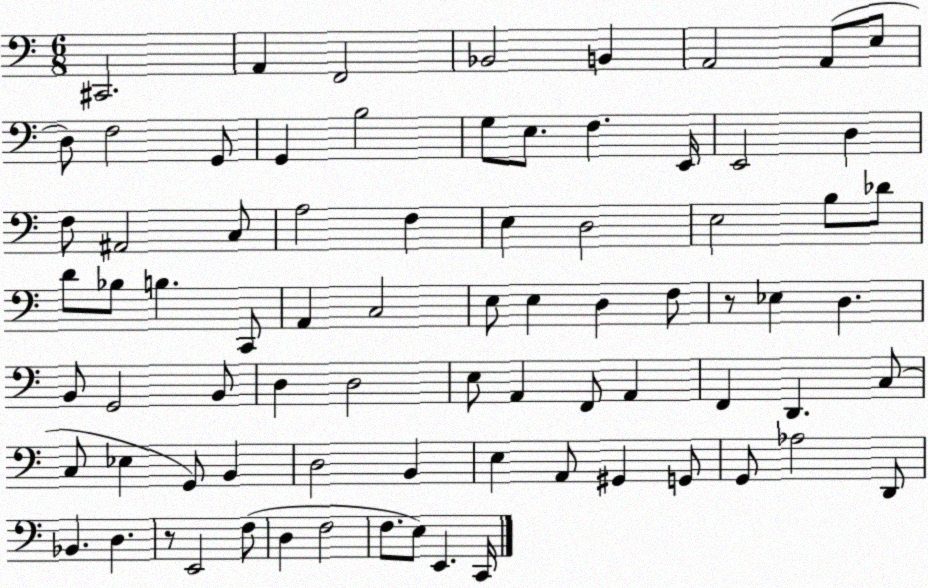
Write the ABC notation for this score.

X:1
T:
M:6/8
L:1/8
K:C clef=bass
^C,,6 | A,,2 F,,4 | _B,,4 =B,,2 | A,,4 (A,, E, |
D,) F,4 G,, | G,,2 B,4 | G, E,3/2 F,3 E,,/2 | E,,4 D,2 |
F, ^A,,4 C, | A,4 F,2 | E,2 D,4 | E,4 B, _D |
D _B, =B,3 C,, | A,,2 C,4 | E, E,2 D,2 F, | z _E,2 D,3 |
B,, G,,4 B,, | D,2 D,4 | E, A,,2 F,, A,,2 | F,,2 D,,3 (C, |
C, _E,2 G,,) B,,2 | D,4 B,,2 | E,2 A,, ^G,,2 =G,, | G,, _A,4 D,, |
_B,,3 D,3 | z E,,4 (F, | D,2 F,4 | F,3/2 E,) E,,3 C,,/2 |]